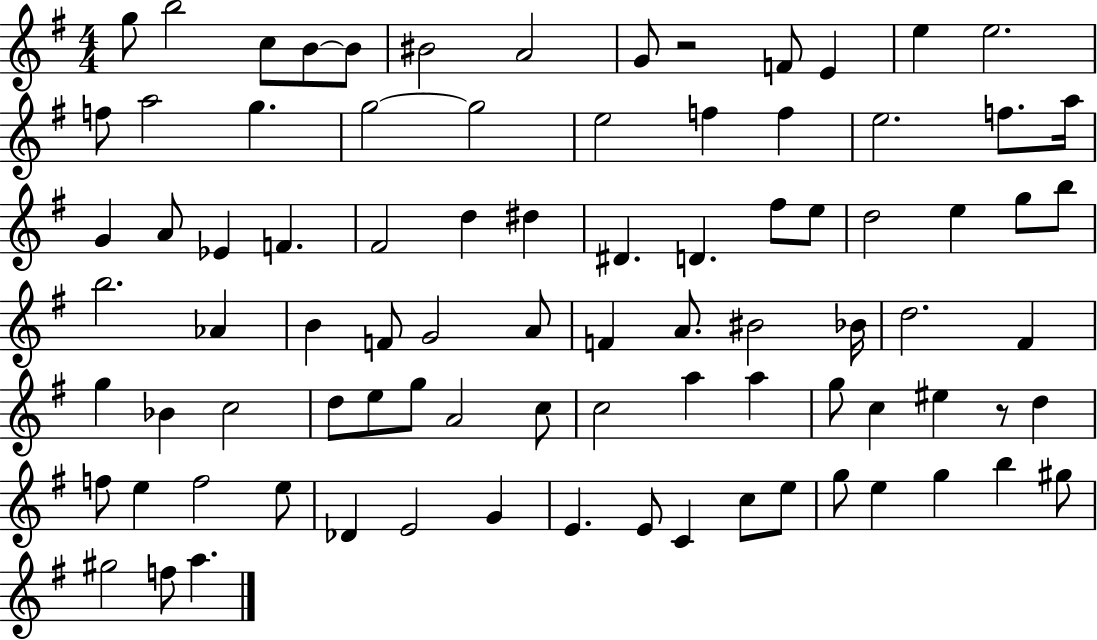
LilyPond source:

{
  \clef treble
  \numericTimeSignature
  \time 4/4
  \key g \major
  g''8 b''2 c''8 b'8~ b'8 | bis'2 a'2 | g'8 r2 f'8 e'4 | e''4 e''2. | \break f''8 a''2 g''4. | g''2~ g''2 | e''2 f''4 f''4 | e''2. f''8. a''16 | \break g'4 a'8 ees'4 f'4. | fis'2 d''4 dis''4 | dis'4. d'4. fis''8 e''8 | d''2 e''4 g''8 b''8 | \break b''2. aes'4 | b'4 f'8 g'2 a'8 | f'4 a'8. bis'2 bes'16 | d''2. fis'4 | \break g''4 bes'4 c''2 | d''8 e''8 g''8 a'2 c''8 | c''2 a''4 a''4 | g''8 c''4 eis''4 r8 d''4 | \break f''8 e''4 f''2 e''8 | des'4 e'2 g'4 | e'4. e'8 c'4 c''8 e''8 | g''8 e''4 g''4 b''4 gis''8 | \break gis''2 f''8 a''4. | \bar "|."
}